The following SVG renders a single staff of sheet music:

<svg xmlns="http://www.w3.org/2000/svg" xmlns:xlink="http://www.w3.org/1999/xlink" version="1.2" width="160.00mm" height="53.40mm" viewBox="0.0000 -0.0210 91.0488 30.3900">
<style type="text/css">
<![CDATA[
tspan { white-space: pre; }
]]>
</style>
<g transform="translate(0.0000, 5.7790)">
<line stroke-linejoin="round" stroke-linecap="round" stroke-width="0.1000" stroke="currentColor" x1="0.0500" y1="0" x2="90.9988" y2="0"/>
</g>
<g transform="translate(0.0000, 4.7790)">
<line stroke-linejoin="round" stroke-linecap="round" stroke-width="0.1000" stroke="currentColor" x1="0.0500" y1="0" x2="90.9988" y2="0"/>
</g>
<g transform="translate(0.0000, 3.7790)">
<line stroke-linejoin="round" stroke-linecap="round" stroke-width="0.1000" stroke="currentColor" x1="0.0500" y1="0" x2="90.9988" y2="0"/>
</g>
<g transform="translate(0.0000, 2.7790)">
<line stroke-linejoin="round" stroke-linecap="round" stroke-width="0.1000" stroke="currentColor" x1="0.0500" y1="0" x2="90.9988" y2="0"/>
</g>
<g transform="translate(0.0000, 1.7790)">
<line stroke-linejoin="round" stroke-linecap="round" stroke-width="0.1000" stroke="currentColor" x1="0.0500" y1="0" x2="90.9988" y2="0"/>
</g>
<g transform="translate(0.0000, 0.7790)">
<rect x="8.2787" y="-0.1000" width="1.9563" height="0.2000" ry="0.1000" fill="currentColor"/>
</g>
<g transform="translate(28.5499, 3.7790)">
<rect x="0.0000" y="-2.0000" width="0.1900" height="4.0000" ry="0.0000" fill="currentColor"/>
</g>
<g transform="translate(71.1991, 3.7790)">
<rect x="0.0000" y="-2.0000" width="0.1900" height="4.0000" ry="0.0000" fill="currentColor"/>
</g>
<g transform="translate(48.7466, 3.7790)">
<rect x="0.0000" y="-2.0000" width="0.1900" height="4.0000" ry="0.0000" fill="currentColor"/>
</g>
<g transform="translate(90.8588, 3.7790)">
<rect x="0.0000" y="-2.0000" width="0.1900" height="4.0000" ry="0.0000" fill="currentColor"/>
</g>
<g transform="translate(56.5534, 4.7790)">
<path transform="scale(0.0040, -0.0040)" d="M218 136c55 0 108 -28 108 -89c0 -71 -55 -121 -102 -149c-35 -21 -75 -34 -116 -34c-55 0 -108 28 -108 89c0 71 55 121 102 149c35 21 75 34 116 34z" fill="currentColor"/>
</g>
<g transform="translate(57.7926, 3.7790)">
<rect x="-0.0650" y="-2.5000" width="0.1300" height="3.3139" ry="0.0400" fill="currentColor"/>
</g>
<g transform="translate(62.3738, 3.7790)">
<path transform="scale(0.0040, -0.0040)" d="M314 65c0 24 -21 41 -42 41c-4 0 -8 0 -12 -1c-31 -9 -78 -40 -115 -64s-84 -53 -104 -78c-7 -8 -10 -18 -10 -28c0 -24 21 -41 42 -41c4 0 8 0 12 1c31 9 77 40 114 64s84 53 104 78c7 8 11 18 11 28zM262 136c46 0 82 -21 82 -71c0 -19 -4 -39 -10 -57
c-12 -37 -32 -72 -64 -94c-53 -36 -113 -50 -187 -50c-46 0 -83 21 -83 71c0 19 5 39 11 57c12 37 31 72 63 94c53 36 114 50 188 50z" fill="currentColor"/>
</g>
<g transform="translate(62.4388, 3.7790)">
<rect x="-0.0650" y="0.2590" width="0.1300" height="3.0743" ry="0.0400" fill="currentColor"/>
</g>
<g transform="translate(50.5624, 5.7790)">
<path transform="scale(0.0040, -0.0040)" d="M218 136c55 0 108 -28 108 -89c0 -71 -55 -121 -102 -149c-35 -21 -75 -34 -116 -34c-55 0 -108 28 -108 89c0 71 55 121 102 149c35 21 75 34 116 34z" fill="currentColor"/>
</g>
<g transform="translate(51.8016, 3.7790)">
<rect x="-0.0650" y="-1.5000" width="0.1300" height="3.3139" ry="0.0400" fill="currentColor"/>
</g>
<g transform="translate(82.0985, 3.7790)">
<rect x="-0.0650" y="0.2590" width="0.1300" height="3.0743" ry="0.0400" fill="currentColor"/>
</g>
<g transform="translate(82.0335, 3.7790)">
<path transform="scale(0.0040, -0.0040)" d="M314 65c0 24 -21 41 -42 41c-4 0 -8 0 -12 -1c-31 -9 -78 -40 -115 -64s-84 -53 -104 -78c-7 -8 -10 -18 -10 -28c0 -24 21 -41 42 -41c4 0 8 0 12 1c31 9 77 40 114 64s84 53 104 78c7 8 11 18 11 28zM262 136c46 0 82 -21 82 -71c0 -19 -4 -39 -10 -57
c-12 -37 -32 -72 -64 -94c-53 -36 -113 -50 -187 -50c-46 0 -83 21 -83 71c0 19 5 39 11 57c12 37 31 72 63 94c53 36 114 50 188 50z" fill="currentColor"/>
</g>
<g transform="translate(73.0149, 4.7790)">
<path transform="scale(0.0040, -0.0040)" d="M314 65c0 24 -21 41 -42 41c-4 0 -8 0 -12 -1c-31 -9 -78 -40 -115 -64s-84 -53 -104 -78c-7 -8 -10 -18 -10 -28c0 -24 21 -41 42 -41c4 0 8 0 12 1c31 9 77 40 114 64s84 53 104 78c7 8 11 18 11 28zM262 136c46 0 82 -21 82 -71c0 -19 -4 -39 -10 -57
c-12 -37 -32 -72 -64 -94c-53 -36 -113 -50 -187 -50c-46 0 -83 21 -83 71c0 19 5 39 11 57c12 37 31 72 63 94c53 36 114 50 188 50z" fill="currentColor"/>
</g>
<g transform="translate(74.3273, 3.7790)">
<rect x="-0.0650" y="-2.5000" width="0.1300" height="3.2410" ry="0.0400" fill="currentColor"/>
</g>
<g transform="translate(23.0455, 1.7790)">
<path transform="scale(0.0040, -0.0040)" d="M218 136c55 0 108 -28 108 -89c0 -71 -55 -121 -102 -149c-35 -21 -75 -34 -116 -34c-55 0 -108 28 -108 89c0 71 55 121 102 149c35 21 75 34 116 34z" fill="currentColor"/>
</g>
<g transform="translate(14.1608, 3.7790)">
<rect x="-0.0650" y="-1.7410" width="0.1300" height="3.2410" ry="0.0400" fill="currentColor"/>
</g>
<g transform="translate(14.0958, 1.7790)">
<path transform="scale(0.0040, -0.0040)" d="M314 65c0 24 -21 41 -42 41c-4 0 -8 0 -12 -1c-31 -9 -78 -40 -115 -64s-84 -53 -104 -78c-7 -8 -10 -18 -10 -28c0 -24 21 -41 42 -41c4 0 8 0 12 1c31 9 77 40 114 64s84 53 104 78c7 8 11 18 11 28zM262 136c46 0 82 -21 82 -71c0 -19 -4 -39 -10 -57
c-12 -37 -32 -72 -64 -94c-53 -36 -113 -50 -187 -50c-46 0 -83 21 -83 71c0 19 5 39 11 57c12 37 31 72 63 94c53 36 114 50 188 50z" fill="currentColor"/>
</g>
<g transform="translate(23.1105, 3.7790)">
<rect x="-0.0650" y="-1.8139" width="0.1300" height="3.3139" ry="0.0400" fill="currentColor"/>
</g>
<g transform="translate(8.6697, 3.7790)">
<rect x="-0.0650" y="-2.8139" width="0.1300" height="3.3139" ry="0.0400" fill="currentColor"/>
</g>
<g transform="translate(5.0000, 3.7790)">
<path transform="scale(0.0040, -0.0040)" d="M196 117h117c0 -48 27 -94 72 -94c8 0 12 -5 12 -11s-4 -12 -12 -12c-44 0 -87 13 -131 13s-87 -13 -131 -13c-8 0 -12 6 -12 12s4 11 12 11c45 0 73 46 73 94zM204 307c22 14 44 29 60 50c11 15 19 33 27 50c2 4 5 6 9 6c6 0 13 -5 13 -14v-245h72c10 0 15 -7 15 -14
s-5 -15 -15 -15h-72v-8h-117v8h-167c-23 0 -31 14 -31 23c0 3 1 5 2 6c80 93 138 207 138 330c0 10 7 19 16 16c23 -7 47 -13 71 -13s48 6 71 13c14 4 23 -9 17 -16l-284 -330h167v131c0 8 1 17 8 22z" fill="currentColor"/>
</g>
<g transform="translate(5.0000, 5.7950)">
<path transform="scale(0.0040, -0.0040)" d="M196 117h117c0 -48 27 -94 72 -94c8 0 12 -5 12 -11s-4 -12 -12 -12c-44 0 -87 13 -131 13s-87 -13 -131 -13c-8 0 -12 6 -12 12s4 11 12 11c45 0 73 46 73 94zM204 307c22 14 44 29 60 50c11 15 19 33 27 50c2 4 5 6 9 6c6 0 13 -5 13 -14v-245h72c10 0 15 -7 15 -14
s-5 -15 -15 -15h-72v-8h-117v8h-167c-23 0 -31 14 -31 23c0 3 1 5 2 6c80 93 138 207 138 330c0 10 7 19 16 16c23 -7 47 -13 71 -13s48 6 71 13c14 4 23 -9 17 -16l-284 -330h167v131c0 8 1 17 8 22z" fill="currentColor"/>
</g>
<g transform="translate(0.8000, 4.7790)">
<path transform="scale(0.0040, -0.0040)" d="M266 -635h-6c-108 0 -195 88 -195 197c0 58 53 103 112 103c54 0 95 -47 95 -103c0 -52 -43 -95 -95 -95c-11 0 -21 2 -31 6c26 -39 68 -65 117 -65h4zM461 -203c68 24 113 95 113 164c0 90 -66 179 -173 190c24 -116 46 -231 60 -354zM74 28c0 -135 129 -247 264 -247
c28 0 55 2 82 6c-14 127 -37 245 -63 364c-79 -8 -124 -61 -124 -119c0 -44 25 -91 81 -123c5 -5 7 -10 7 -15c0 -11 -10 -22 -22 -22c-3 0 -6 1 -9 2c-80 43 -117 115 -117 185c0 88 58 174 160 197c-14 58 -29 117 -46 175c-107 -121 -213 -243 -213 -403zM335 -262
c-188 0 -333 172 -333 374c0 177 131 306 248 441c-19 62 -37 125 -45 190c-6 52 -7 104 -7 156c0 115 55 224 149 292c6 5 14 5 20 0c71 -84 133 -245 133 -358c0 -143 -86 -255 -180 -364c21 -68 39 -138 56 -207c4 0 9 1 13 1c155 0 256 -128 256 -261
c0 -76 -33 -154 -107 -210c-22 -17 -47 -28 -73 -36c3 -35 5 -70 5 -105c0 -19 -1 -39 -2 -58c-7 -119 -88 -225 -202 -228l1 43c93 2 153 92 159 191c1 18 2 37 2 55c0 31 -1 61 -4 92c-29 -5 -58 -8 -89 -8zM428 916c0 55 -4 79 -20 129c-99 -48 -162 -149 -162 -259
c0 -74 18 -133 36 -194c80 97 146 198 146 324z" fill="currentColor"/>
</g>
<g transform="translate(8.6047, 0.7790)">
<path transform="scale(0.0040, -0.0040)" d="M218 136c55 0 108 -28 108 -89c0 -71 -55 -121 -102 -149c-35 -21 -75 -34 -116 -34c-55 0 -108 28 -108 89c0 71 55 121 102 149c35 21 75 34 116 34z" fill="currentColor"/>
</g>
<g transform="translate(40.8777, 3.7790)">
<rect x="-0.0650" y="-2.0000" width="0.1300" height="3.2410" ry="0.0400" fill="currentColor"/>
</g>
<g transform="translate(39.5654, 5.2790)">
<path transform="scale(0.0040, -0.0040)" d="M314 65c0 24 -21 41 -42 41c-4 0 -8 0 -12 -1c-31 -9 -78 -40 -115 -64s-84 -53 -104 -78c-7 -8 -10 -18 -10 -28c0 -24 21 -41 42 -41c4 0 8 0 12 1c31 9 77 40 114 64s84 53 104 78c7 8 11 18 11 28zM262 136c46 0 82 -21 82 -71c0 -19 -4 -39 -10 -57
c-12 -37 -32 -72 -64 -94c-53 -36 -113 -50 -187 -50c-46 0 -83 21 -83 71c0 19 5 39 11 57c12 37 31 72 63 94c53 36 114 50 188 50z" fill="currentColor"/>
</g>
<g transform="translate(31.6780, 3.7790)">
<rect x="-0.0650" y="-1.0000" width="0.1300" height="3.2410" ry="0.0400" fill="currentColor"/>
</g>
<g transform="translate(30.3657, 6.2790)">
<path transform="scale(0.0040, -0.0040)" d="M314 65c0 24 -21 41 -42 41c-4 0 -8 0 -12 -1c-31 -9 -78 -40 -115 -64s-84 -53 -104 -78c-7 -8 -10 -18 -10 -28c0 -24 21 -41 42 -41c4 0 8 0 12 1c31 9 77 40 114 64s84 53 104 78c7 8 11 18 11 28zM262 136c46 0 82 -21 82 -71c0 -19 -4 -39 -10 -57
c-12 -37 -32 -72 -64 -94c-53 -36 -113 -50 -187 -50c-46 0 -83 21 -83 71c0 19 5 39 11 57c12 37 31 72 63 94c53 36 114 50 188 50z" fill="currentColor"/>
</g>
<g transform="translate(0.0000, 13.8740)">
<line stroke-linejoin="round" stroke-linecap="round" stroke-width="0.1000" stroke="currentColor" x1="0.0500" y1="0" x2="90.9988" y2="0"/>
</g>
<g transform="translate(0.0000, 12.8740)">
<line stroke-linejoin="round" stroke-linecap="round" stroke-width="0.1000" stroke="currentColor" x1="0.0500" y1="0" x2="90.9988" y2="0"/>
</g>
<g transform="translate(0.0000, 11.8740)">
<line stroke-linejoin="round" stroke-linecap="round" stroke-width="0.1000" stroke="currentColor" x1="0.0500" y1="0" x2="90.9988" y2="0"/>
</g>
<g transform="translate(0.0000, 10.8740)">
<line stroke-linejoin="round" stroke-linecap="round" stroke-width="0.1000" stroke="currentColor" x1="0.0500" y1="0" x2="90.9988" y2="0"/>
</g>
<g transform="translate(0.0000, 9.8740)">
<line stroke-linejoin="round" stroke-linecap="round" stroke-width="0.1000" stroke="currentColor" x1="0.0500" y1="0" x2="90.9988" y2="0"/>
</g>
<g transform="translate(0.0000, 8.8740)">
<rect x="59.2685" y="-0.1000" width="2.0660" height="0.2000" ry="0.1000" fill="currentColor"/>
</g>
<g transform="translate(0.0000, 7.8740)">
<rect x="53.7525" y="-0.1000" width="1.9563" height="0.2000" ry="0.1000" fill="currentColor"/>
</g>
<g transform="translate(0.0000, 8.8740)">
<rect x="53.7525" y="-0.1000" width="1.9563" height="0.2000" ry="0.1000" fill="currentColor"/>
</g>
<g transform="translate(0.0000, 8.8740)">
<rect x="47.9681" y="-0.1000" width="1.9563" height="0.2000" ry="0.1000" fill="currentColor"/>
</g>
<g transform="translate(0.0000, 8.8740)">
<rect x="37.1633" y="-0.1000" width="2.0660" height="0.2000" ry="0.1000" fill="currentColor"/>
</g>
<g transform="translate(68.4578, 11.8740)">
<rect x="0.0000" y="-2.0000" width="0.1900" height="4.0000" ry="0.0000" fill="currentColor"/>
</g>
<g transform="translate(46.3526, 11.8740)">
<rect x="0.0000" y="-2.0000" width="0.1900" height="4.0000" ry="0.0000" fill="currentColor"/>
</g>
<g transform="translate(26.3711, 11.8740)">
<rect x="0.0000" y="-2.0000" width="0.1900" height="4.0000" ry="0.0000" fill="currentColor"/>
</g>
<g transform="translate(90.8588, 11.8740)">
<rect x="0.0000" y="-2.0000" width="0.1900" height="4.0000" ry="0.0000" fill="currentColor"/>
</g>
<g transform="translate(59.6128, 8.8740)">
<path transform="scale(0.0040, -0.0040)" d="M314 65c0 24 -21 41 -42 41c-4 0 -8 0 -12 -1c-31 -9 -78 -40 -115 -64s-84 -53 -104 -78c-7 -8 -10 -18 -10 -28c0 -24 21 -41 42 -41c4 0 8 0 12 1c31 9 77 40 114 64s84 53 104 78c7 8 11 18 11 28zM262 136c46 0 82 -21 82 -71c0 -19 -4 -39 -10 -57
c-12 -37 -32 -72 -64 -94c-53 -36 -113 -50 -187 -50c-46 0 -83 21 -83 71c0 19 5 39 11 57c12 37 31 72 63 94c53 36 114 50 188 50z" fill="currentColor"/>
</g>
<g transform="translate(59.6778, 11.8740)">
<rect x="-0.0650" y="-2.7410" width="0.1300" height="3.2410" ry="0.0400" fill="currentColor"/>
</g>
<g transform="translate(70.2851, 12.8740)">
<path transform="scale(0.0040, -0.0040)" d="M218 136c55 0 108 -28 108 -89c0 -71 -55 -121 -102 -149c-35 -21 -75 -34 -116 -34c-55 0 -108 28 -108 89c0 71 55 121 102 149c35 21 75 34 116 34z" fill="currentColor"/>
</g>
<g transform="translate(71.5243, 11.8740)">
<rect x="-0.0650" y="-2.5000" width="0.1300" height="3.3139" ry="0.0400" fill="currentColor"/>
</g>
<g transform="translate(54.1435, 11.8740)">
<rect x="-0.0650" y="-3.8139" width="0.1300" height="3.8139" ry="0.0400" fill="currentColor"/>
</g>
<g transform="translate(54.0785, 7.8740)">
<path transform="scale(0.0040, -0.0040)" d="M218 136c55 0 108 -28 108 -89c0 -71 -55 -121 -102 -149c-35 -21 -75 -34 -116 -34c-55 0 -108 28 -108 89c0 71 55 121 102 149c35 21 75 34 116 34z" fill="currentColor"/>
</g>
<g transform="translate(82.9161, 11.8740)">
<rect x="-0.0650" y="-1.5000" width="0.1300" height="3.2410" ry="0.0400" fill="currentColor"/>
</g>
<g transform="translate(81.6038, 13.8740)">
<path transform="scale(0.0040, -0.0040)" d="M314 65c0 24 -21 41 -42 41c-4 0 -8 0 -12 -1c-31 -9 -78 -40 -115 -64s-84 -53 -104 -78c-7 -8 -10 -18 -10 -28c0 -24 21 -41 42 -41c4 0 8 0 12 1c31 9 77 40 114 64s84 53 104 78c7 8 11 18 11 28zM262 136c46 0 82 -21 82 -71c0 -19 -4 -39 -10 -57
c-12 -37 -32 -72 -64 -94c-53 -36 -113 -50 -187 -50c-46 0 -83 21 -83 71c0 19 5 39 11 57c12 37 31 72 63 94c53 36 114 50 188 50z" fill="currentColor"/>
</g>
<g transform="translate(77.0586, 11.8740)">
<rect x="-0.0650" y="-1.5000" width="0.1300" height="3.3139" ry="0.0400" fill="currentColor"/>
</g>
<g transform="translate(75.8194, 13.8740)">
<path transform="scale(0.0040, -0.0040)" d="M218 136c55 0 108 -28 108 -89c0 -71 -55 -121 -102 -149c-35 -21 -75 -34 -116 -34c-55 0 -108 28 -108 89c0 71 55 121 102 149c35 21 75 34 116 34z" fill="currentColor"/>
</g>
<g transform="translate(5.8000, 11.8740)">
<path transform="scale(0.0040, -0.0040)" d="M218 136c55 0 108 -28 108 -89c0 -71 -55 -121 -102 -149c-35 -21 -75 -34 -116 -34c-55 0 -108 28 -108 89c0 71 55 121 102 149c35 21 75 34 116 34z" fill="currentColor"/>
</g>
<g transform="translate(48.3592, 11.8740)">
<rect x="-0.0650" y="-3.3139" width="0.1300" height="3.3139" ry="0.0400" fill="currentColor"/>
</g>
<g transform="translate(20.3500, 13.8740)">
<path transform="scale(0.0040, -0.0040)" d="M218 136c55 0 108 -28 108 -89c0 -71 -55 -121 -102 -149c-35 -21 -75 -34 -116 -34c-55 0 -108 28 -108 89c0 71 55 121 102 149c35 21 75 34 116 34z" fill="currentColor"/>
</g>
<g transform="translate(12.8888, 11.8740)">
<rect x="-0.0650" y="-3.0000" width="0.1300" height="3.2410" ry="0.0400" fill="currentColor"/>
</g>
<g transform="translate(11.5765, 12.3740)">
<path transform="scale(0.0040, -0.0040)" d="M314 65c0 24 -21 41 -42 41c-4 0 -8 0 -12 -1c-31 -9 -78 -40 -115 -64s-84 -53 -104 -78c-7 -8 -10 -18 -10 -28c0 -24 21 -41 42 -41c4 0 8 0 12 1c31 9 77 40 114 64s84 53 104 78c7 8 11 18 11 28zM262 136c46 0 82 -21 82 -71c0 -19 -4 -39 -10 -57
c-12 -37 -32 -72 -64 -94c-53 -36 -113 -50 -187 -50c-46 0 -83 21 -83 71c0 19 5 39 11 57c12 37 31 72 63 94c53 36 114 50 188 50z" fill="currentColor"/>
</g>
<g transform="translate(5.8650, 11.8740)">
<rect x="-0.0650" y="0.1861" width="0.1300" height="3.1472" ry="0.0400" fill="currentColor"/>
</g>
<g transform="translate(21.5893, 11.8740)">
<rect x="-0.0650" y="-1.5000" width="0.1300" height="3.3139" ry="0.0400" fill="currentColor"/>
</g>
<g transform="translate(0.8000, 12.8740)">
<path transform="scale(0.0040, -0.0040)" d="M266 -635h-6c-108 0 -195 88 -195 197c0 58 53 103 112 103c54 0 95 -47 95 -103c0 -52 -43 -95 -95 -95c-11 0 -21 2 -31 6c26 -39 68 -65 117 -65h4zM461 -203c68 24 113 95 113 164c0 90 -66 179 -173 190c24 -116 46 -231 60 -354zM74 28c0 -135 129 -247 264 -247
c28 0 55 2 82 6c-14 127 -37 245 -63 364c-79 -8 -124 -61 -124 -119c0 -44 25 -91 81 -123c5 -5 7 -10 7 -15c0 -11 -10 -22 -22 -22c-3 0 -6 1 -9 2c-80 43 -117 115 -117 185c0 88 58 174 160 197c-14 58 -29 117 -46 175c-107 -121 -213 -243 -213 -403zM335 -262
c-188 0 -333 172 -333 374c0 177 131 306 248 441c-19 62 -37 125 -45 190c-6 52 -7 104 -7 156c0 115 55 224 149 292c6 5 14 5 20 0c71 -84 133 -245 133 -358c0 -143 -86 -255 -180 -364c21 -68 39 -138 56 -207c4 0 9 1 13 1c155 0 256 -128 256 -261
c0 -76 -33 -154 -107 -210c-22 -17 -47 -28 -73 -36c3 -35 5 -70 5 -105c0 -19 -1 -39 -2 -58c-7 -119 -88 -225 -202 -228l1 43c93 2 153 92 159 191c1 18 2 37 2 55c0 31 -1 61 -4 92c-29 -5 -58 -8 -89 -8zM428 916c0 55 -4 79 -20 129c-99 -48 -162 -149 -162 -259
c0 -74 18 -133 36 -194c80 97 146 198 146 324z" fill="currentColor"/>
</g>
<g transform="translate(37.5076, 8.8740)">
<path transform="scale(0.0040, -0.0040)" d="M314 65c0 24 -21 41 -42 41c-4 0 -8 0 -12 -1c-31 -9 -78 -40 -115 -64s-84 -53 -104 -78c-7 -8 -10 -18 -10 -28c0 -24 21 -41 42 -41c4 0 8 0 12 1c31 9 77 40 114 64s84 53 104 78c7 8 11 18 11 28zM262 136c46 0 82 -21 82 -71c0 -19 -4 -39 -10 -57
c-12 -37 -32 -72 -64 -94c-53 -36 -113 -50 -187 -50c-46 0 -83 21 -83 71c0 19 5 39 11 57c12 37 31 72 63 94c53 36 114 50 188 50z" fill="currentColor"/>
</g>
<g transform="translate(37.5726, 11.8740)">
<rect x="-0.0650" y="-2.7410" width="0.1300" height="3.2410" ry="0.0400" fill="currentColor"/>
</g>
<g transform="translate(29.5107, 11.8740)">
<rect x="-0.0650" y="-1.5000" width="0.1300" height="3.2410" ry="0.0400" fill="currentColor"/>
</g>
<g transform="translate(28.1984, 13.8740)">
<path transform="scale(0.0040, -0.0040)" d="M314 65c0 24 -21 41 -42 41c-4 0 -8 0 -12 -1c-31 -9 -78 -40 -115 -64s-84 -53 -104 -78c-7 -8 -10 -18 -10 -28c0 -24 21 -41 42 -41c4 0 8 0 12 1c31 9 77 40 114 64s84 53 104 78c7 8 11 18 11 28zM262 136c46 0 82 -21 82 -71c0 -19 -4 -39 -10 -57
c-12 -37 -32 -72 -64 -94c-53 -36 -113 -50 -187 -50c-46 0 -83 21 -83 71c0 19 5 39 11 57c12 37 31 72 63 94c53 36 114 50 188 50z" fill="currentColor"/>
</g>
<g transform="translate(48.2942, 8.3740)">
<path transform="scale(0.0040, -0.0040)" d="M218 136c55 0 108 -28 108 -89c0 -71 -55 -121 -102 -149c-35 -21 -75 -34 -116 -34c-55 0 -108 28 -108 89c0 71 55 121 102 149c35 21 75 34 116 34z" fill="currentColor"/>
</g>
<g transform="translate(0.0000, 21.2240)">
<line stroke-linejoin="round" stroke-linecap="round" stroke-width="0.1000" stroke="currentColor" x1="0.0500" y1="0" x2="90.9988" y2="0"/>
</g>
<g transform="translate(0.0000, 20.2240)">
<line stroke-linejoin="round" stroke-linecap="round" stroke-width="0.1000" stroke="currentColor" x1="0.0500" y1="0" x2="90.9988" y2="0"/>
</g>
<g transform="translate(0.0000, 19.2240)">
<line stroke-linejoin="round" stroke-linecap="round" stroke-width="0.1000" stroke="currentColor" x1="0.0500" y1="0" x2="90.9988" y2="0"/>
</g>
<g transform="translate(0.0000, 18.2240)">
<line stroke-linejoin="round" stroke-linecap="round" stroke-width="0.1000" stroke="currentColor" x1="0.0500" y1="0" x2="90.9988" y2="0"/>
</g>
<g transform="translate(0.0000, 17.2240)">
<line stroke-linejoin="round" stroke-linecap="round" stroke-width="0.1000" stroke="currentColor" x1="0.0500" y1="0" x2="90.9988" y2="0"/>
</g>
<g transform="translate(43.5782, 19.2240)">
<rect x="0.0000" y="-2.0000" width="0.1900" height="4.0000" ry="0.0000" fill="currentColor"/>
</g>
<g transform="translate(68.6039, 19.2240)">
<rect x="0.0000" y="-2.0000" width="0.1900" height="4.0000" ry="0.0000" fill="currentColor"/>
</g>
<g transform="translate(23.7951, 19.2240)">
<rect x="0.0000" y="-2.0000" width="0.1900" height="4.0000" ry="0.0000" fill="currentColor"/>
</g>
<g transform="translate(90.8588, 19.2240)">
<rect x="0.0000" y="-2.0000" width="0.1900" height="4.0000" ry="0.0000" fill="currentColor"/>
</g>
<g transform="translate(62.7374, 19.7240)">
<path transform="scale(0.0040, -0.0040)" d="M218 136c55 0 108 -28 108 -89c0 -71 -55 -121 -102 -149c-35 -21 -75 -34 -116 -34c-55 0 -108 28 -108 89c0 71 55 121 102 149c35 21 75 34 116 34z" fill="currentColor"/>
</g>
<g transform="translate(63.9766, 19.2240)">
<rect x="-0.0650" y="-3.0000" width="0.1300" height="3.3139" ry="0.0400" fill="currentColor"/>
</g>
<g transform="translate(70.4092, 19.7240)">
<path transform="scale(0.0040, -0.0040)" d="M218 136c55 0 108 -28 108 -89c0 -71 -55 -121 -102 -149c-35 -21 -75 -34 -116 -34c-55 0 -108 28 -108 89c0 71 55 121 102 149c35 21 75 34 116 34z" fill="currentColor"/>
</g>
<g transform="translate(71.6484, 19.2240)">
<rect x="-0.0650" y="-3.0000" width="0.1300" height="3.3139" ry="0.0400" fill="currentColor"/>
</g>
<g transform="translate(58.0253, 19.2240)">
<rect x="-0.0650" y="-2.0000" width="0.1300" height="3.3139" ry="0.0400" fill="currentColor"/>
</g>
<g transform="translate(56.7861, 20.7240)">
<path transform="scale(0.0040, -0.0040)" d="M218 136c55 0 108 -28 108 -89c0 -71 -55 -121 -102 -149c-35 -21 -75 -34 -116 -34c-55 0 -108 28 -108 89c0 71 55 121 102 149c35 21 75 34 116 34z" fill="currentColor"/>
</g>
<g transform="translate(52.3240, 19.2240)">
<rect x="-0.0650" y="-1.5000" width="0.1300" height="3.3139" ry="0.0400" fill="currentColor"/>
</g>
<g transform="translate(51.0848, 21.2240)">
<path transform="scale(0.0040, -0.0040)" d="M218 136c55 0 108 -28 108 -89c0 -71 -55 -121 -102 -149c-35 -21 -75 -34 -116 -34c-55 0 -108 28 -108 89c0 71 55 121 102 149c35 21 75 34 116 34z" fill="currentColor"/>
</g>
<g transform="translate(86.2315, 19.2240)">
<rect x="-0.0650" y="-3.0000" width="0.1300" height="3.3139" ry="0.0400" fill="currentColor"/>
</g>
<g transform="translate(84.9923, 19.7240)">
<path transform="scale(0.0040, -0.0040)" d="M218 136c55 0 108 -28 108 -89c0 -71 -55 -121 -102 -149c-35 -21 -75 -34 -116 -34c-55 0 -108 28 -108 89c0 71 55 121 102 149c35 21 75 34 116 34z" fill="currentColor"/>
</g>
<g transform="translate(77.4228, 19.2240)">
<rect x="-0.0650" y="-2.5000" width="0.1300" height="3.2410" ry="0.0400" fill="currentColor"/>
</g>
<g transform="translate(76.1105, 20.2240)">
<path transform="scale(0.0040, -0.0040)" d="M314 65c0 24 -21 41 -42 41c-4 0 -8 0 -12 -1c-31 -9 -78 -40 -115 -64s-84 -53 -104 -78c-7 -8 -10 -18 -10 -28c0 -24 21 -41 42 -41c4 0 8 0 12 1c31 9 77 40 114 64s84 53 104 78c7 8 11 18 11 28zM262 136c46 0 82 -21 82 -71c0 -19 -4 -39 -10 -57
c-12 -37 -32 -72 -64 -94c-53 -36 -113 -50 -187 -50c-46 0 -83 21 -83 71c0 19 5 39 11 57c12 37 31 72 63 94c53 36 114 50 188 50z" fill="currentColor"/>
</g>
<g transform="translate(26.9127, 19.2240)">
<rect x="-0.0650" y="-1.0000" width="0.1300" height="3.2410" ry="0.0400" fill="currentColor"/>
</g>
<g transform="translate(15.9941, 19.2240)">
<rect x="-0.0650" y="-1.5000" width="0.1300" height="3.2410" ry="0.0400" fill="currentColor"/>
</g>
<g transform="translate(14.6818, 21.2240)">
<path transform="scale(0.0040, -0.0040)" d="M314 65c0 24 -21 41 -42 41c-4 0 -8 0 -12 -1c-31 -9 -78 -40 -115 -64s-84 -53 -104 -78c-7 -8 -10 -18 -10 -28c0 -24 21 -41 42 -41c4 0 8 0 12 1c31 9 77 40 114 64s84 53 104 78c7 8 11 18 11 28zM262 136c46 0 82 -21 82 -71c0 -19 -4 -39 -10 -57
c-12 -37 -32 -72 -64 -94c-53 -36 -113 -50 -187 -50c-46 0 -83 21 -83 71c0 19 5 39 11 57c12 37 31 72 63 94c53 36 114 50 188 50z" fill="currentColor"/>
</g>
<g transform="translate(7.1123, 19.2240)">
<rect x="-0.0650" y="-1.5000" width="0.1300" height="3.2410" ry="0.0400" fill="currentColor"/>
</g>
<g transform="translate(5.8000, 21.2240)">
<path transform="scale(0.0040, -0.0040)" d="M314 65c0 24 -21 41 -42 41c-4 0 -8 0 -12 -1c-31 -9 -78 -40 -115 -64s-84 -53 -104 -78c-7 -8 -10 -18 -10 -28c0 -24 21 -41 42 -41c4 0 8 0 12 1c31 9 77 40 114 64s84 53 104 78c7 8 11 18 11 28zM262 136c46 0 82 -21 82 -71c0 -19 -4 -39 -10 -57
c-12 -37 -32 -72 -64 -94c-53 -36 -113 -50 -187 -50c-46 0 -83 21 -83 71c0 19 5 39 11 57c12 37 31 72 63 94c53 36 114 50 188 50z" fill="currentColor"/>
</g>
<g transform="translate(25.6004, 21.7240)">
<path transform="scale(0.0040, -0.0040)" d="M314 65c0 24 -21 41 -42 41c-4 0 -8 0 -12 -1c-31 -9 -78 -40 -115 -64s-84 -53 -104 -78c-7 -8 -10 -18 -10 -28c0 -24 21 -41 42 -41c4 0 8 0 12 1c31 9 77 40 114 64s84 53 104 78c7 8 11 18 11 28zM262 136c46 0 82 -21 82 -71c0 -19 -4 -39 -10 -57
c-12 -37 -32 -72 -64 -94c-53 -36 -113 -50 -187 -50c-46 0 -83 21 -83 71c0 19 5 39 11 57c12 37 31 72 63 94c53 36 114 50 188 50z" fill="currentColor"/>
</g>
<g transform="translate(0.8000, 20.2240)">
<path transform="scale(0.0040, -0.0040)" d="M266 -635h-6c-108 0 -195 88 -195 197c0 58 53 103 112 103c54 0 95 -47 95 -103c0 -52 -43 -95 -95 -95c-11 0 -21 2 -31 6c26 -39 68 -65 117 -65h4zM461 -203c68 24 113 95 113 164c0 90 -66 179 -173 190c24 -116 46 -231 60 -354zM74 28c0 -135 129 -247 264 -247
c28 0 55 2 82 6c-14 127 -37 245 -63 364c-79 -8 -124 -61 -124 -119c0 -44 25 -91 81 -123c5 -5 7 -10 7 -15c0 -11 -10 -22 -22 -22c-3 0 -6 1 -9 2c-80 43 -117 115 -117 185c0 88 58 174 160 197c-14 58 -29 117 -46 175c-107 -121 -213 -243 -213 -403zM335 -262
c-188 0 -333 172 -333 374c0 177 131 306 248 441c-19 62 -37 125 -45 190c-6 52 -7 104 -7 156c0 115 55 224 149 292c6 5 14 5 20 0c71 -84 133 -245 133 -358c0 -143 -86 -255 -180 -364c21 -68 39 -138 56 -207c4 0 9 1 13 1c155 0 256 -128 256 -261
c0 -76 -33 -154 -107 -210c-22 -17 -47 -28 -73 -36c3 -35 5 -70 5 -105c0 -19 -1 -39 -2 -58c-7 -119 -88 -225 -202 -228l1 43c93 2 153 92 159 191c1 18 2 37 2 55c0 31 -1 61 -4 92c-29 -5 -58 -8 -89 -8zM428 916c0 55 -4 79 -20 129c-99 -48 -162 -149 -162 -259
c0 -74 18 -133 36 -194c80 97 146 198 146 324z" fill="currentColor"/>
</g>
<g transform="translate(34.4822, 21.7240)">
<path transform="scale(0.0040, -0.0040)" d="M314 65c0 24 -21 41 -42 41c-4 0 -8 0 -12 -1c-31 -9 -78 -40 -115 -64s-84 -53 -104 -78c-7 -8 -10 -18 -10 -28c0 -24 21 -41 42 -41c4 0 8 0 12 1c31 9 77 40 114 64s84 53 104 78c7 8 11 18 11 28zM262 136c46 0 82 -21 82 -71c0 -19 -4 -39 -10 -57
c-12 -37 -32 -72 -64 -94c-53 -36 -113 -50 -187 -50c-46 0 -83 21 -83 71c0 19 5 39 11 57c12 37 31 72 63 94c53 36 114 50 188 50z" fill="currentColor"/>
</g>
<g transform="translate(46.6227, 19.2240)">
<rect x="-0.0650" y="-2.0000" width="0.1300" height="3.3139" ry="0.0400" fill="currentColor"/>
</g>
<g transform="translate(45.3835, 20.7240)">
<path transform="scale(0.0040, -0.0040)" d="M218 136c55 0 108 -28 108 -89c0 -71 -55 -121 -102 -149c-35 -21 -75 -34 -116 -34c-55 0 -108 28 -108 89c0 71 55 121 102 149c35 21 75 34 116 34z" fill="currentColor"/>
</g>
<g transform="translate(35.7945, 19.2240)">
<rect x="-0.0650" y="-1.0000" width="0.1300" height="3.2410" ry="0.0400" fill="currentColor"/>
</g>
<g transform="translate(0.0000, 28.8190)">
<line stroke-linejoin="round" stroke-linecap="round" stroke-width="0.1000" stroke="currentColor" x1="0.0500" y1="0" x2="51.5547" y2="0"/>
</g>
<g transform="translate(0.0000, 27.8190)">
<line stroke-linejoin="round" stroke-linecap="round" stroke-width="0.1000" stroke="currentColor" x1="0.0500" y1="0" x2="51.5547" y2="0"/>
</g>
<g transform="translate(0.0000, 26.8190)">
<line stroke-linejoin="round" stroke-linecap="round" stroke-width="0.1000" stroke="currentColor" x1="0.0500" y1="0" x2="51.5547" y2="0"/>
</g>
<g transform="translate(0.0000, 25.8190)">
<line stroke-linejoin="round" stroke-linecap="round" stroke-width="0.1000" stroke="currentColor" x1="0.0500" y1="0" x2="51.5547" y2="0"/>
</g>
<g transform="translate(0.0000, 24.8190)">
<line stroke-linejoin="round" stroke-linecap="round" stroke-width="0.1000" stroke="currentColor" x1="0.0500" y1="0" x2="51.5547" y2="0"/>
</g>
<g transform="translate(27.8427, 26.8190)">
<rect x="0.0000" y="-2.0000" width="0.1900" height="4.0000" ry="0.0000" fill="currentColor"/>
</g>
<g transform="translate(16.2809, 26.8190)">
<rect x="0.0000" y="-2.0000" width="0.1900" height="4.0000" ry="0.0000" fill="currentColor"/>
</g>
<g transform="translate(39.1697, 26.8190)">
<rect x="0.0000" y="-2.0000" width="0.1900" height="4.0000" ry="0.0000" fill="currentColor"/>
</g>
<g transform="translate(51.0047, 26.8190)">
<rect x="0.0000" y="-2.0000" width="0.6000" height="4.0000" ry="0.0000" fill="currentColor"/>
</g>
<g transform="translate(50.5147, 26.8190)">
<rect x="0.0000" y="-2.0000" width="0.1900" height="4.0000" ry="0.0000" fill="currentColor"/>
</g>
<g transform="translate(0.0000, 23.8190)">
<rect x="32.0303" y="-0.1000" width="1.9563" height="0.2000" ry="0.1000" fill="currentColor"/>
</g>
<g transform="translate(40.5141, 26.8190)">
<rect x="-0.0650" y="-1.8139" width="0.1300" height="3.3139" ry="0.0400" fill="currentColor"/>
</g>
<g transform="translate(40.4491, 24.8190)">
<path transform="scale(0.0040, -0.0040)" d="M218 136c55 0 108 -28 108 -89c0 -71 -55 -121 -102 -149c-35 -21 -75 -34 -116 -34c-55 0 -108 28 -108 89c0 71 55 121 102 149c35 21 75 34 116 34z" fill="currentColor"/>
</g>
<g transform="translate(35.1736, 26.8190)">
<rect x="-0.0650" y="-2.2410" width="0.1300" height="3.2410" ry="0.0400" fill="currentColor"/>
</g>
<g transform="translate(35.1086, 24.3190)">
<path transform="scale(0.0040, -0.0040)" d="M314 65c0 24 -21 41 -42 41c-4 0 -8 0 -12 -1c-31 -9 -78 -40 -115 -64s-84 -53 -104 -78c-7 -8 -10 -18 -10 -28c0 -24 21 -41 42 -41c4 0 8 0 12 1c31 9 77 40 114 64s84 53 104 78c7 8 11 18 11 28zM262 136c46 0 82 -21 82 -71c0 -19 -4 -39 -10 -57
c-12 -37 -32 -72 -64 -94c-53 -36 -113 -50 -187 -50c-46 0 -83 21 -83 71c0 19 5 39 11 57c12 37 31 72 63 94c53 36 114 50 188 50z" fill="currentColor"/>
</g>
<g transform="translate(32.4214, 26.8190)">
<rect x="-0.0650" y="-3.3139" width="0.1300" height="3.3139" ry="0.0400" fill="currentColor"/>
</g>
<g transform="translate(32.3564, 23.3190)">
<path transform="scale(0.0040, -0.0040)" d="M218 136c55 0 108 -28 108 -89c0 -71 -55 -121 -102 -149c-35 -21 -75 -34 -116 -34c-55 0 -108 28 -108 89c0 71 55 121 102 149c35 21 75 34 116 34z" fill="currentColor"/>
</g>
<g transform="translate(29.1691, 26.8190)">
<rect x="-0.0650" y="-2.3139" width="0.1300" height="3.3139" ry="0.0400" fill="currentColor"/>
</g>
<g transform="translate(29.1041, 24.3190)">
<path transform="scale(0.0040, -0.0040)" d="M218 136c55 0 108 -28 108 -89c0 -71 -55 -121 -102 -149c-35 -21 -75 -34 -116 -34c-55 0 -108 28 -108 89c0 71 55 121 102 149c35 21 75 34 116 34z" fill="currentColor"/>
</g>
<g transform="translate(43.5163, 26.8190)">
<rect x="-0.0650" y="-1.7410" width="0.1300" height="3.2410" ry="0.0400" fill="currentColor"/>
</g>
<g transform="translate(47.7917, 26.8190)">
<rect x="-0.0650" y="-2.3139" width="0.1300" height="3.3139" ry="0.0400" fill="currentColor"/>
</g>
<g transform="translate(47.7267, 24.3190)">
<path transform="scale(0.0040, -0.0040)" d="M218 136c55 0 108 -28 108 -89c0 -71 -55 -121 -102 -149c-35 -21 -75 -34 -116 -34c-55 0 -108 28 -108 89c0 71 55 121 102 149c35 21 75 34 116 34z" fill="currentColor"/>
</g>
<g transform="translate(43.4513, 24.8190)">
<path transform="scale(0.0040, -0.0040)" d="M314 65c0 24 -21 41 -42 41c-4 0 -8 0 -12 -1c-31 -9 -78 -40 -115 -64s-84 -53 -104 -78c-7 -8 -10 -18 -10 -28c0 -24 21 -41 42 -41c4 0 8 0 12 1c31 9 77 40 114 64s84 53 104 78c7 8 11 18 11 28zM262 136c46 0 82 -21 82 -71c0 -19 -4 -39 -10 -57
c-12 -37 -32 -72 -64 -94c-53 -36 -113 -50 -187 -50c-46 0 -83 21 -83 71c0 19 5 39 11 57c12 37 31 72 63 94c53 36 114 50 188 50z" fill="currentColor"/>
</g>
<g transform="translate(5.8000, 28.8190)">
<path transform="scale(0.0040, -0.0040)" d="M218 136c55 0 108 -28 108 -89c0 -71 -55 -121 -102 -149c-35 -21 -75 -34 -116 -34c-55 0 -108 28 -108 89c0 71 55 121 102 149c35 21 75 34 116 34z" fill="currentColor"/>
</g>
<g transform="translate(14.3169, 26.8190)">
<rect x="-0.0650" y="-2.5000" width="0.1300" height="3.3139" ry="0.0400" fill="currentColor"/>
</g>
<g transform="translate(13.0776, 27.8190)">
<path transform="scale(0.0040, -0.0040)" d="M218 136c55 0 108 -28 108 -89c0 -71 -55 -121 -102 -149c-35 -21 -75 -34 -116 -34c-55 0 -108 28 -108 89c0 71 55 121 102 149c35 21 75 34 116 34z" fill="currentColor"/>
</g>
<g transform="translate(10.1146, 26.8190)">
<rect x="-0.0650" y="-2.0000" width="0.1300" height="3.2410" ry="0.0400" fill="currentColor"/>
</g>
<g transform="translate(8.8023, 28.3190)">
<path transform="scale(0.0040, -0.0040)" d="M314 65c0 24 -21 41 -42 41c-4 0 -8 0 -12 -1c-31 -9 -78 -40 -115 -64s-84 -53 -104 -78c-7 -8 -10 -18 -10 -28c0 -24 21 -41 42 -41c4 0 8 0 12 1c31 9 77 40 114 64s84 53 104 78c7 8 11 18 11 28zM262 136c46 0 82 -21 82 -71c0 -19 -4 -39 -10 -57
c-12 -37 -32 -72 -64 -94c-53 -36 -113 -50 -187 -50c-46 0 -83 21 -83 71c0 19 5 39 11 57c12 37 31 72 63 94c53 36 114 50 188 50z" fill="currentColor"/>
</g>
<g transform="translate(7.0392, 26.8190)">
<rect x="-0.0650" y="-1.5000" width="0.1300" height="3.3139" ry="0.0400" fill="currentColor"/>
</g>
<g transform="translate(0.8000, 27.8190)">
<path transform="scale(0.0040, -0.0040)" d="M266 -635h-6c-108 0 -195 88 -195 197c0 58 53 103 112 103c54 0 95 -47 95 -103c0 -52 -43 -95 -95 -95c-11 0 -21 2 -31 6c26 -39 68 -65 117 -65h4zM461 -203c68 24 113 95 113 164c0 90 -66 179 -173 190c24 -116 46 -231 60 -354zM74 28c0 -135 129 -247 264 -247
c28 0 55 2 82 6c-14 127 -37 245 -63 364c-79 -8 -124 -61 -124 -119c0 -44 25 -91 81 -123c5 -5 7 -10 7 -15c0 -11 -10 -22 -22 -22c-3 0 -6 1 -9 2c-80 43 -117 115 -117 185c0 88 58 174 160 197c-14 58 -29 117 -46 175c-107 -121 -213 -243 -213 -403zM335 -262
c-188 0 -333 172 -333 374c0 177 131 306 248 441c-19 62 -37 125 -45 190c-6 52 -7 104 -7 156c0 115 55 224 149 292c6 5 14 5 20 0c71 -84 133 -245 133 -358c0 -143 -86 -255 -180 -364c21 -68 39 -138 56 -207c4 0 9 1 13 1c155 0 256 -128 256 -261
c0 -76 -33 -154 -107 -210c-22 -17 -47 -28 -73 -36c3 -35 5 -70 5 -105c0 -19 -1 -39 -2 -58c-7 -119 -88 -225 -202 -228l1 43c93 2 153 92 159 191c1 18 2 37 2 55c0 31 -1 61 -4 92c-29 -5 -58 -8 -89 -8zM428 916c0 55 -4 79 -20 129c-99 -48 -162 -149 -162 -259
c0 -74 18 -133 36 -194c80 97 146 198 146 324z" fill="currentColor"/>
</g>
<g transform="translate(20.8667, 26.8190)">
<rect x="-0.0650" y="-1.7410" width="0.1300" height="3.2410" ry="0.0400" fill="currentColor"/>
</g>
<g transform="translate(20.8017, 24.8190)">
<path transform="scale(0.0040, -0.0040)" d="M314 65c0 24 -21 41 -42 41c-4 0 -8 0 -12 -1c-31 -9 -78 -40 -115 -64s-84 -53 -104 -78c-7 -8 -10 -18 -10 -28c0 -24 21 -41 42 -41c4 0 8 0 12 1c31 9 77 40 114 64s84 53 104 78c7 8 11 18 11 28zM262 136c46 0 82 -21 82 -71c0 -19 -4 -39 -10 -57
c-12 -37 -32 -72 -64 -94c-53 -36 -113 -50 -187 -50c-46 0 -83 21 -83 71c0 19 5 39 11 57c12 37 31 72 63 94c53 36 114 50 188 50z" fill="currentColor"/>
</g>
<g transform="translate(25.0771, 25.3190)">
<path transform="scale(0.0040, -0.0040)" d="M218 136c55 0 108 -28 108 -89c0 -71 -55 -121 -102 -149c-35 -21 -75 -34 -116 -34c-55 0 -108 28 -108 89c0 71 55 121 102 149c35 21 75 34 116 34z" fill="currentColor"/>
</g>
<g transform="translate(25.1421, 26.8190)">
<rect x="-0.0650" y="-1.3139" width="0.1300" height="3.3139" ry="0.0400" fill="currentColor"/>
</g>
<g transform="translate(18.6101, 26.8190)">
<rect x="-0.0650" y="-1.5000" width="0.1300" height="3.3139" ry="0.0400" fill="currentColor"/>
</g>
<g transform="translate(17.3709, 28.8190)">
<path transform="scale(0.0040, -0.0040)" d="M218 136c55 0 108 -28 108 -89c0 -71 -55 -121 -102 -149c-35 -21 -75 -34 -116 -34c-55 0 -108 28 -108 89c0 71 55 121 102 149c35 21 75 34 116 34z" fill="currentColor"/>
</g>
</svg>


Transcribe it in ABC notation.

X:1
T:
M:4/4
L:1/8
K:C
a2 f4 f2 | D4 F4 | E2 G2 B4 | G4 B4 |
B2 A4 E2 | E4 a4 | b2 c'2 a4 | G2 E2 E4 |
E4 E4 | D4 D4 | F2 E2 F2 A2 | A2 G4 A2 |
E2 F4 G2 | E2 f4 e2 | g2 b2 g4 | f2 f4 g2 |]